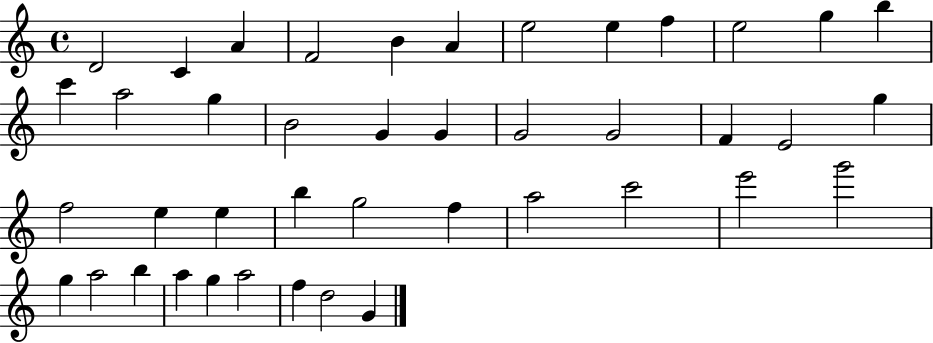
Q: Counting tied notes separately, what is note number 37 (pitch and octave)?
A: A5